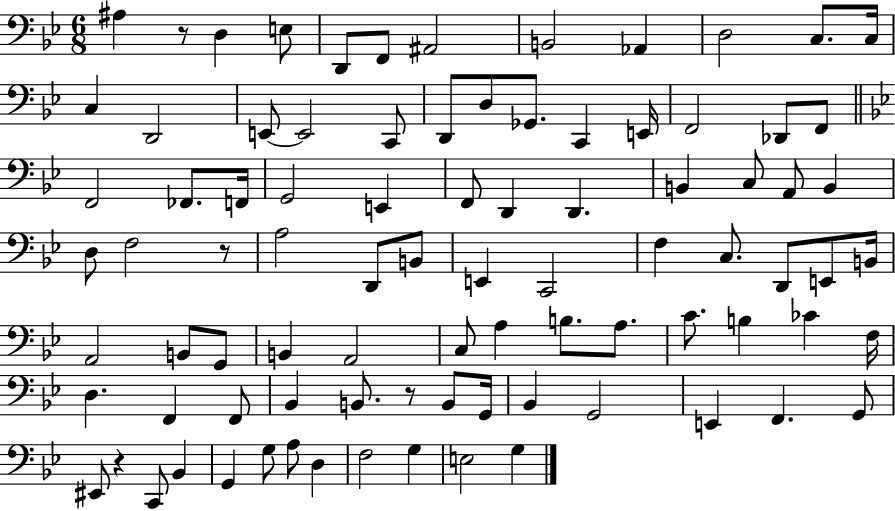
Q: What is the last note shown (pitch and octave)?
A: G3